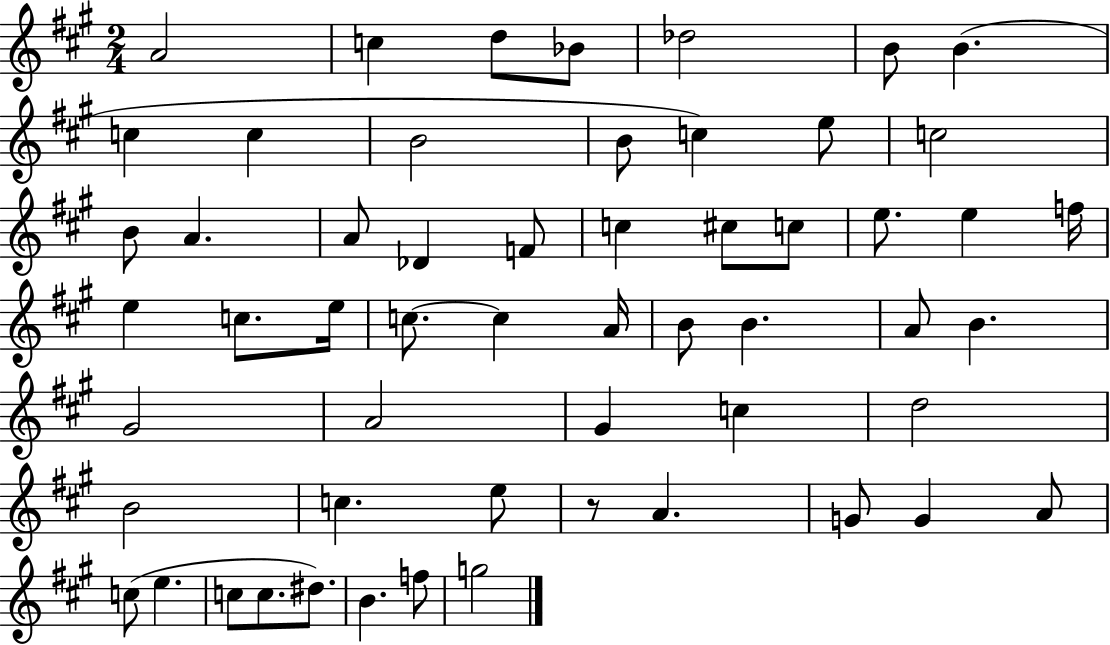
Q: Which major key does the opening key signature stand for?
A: A major